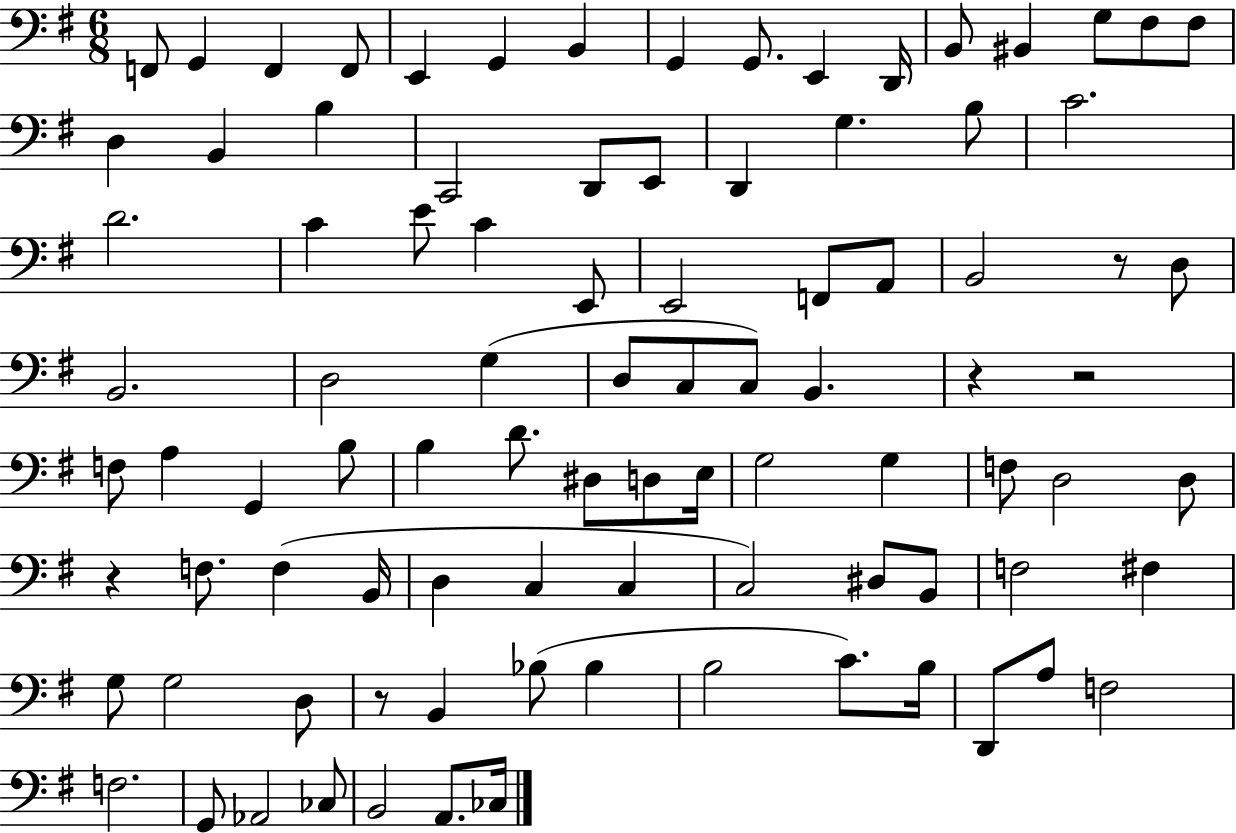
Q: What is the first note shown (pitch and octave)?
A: F2